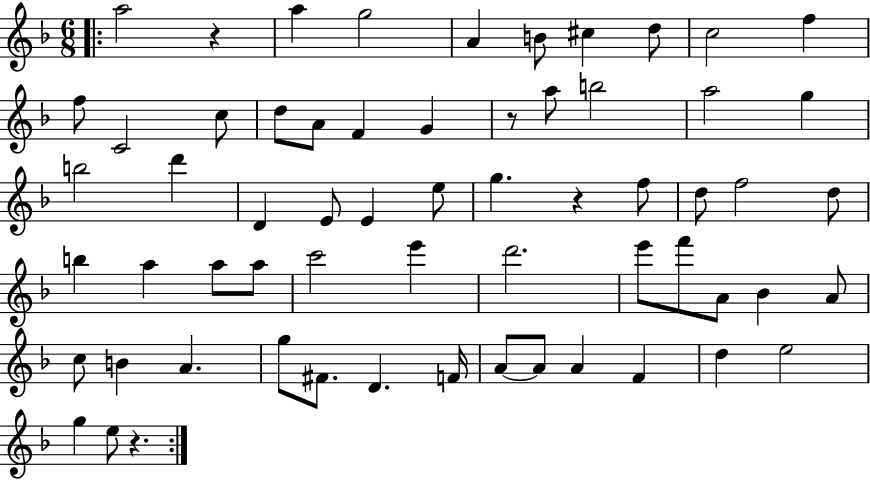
X:1
T:
M:6/8
L:1/8
K:F
|: a4 z2 | a2 g4 | A2 =B ^c2 d | c4 f2 |
f C4 c | d A F2 G2 | z a =b4 | a4 g2 |
=b4 d'2 | D2 E E2 e | g3 z2 f | d f4 d |
=b2 a2 a a | c'4 e'2 | d'6 | e' f' A B2 A |
c =B2 A3 | g ^F3/2 D3 =F/2 | A- A A2 F2 | d2 e4 |
g2 e z3 :|